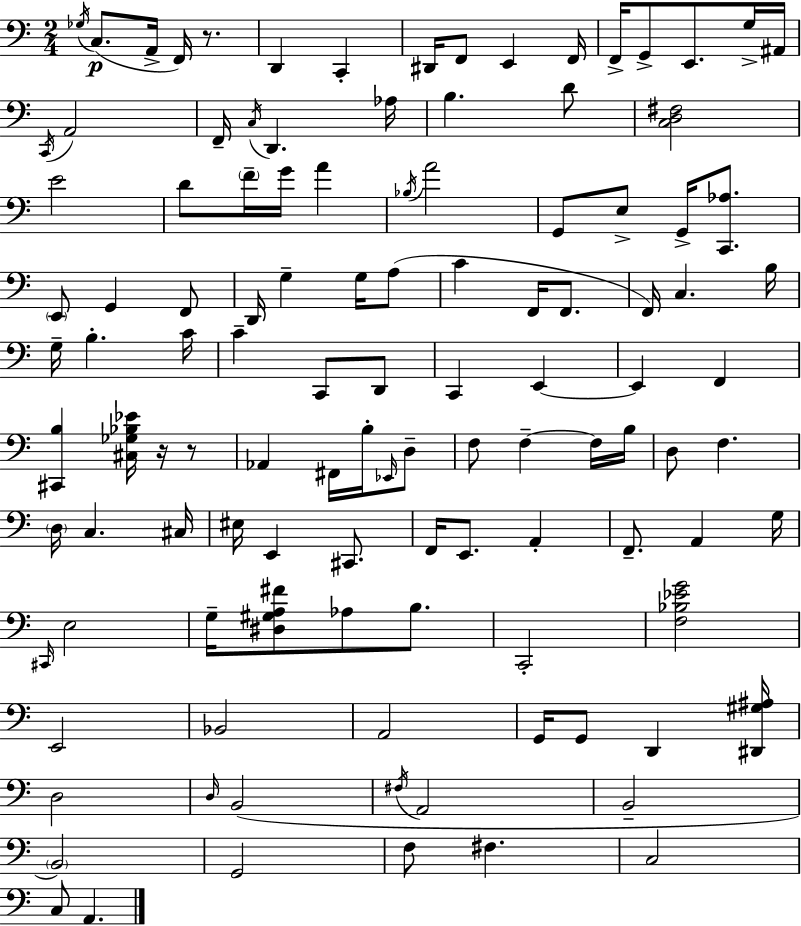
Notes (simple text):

{Gb3/s} C3/e. A2/s F2/s R/e. D2/q C2/q D#2/s F2/e E2/q F2/s F2/s G2/e E2/e. G3/s A#2/s {C2/s} A2/h F2/s {C3/s} D2/q. Ab3/s B3/q. D4/e [C3,D3,F#3]/h E4/h D4/e F4/s G4/s A4/q {Bb3/s} A4/h G2/e E3/e G2/s [C2,Ab3]/e. E2/e G2/q F2/e D2/s G3/q G3/s A3/e C4/q F2/s F2/e. F2/s C3/q. B3/s G3/s B3/q. C4/s C4/q C2/e D2/e C2/q E2/q E2/q F2/q [C#2,B3]/q [C#3,Gb3,Bb3,Eb4]/s R/s R/e Ab2/q F#2/s B3/s {Eb2/s} D3/e F3/e F3/q F3/s B3/s D3/e F3/q. D3/s C3/q. C#3/s E#3/s E2/q C#2/e. F2/s E2/e. A2/q F2/e. A2/q G3/s {C#2/s} E3/h G3/s [D#3,G#3,A3,F#4]/e Ab3/e B3/e. C2/h [F3,Bb3,Eb4,G4]/h E2/h Bb2/h A2/h G2/s G2/e D2/q [D#2,G#3,A#3]/s D3/h {D3/s} B2/h {F#3/s} A2/h B2/h B2/h G2/h F3/e F#3/q. C3/h C3/e A2/q.